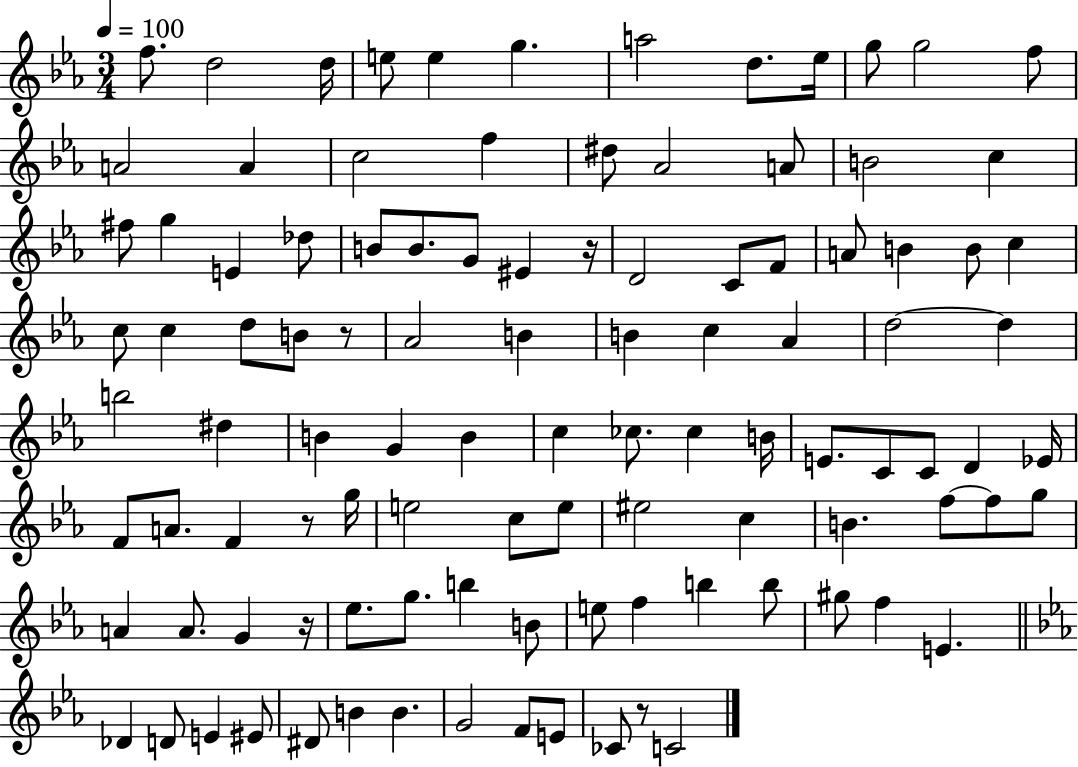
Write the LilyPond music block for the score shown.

{
  \clef treble
  \numericTimeSignature
  \time 3/4
  \key ees \major
  \tempo 4 = 100
  f''8. d''2 d''16 | e''8 e''4 g''4. | a''2 d''8. ees''16 | g''8 g''2 f''8 | \break a'2 a'4 | c''2 f''4 | dis''8 aes'2 a'8 | b'2 c''4 | \break fis''8 g''4 e'4 des''8 | b'8 b'8. g'8 eis'4 r16 | d'2 c'8 f'8 | a'8 b'4 b'8 c''4 | \break c''8 c''4 d''8 b'8 r8 | aes'2 b'4 | b'4 c''4 aes'4 | d''2~ d''4 | \break b''2 dis''4 | b'4 g'4 b'4 | c''4 ces''8. ces''4 b'16 | e'8. c'8 c'8 d'4 ees'16 | \break f'8 a'8. f'4 r8 g''16 | e''2 c''8 e''8 | eis''2 c''4 | b'4. f''8~ f''8 g''8 | \break a'4 a'8. g'4 r16 | ees''8. g''8. b''4 b'8 | e''8 f''4 b''4 b''8 | gis''8 f''4 e'4. | \break \bar "||" \break \key c \minor des'4 d'8 e'4 eis'8 | dis'8 b'4 b'4. | g'2 f'8 e'8 | ces'8 r8 c'2 | \break \bar "|."
}